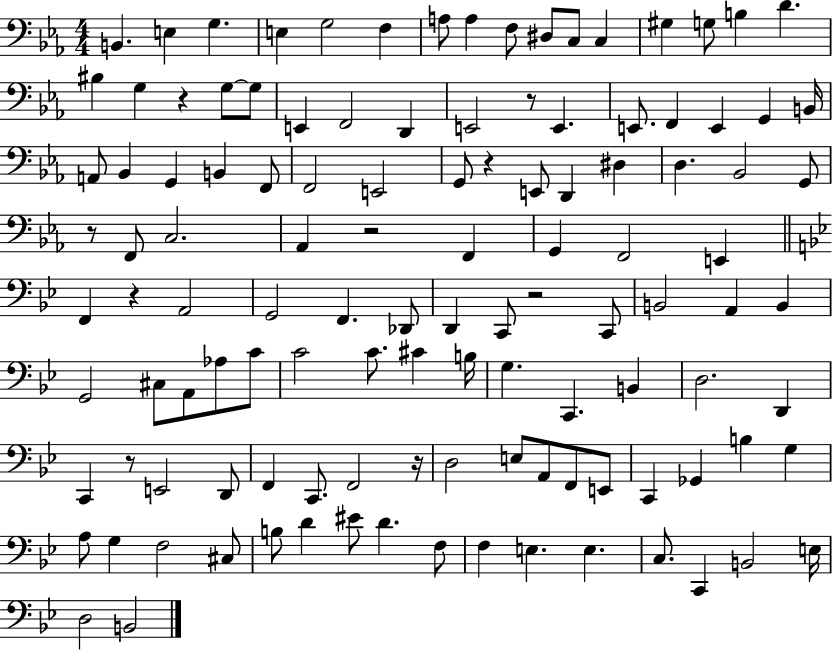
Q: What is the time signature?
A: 4/4